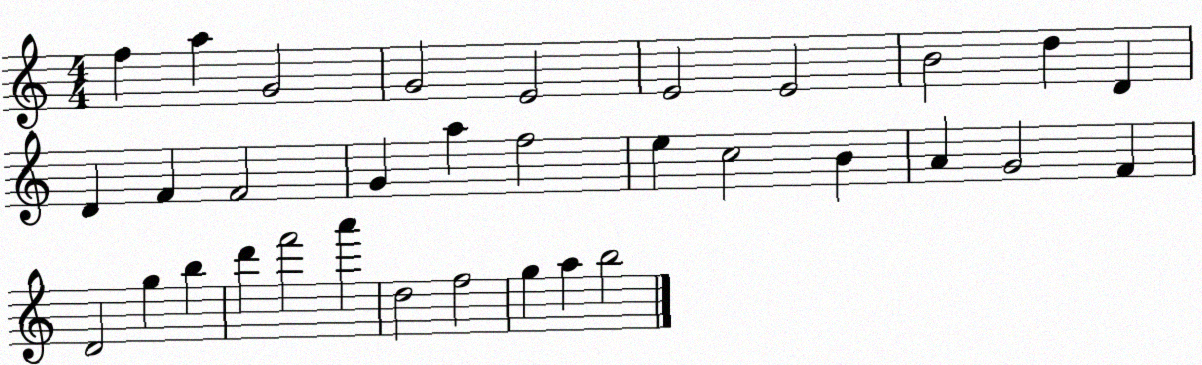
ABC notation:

X:1
T:
M:4/4
L:1/8
K:C
f2 a2 G4 | G4 E4 | E4 E4 | B4 d2 D2 |
D2 F2 F4 | G2 a2 f4 | e2 c4 B2 | A2 G4 F2 |
D4 g2 b2 | d'2 f'4 a'2 | d4 f4 | g2 a2 b4 |]